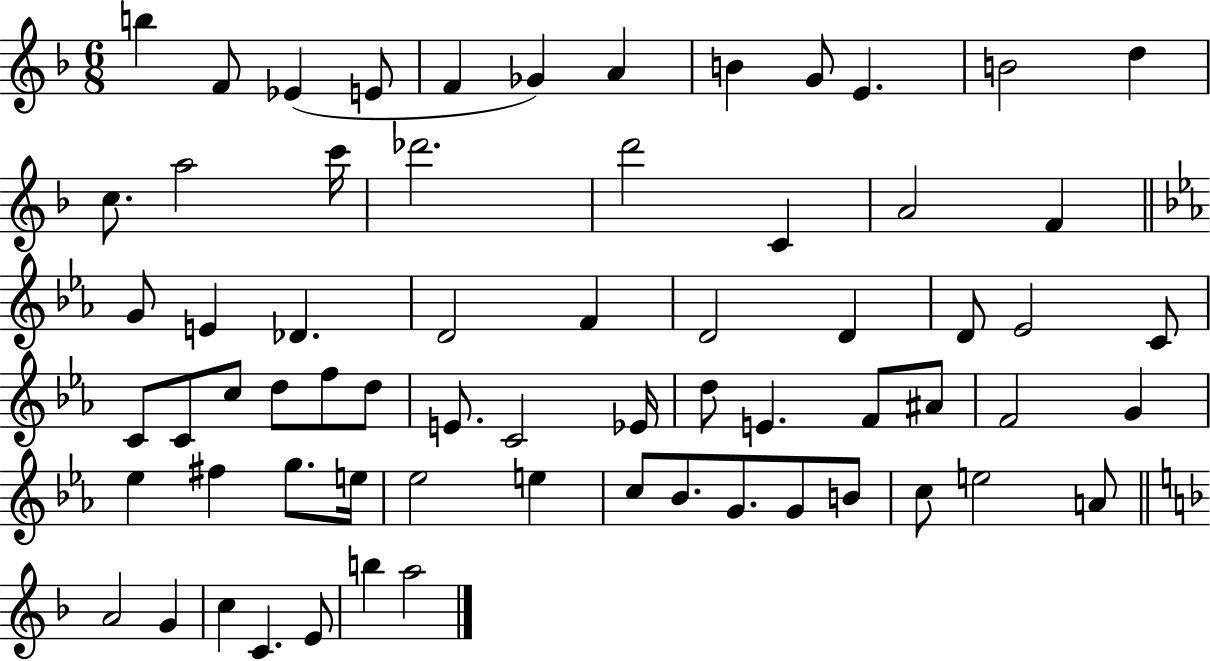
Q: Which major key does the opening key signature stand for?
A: F major